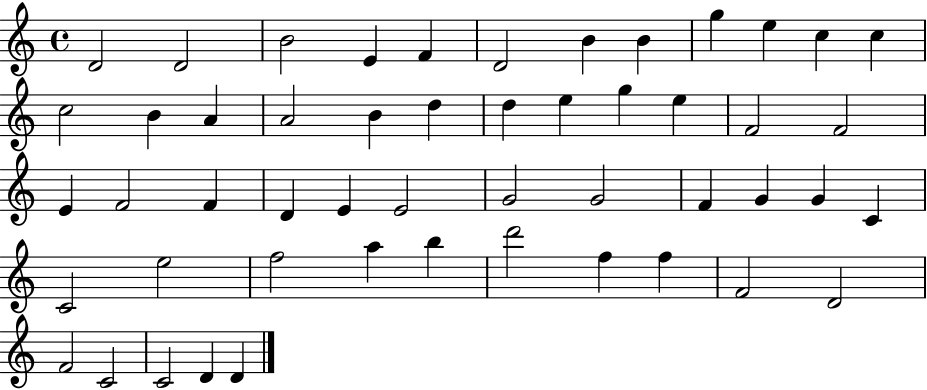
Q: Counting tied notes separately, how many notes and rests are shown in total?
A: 51